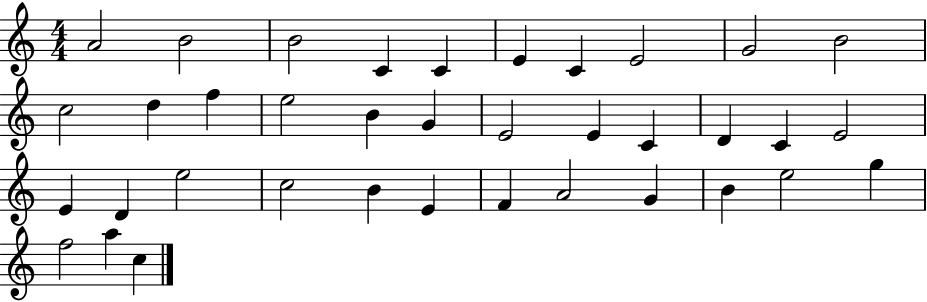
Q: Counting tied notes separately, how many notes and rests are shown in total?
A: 37